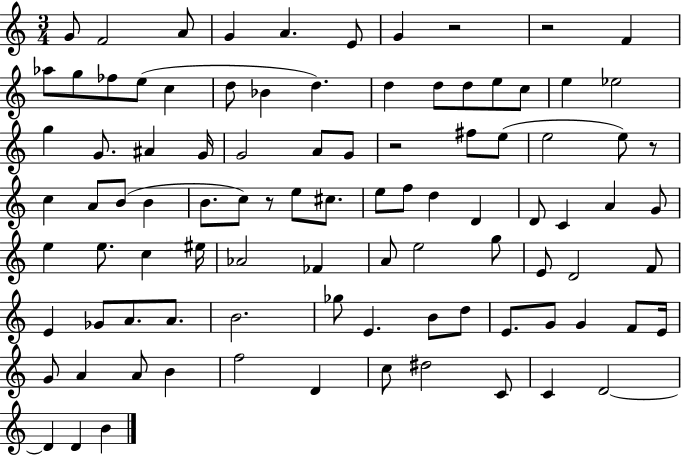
{
  \clef treble
  \numericTimeSignature
  \time 3/4
  \key c \major
  g'8 f'2 a'8 | g'4 a'4. e'8 | g'4 r2 | r2 f'4 | \break aes''8 g''8 fes''8 e''8( c''4 | d''8 bes'4 d''4.) | d''4 d''8 d''8 e''8 c''8 | e''4 ees''2 | \break g''4 g'8. ais'4 g'16 | g'2 a'8 g'8 | r2 fis''8 e''8( | e''2 e''8) r8 | \break c''4 a'8 b'8( b'4 | b'8. c''8) r8 e''8 cis''8. | e''8 f''8 d''4 d'4 | d'8 c'4 a'4 g'8 | \break e''4 e''8. c''4 eis''16 | aes'2 fes'4 | a'8 e''2 g''8 | e'8 d'2 f'8 | \break e'4 ges'8 a'8. a'8. | b'2. | ges''8 e'4. b'8 d''8 | e'8. g'8 g'4 f'8 e'16 | \break g'8 a'4 a'8 b'4 | f''2 d'4 | c''8 dis''2 c'8 | c'4 d'2~ | \break d'4 d'4 b'4 | \bar "|."
}